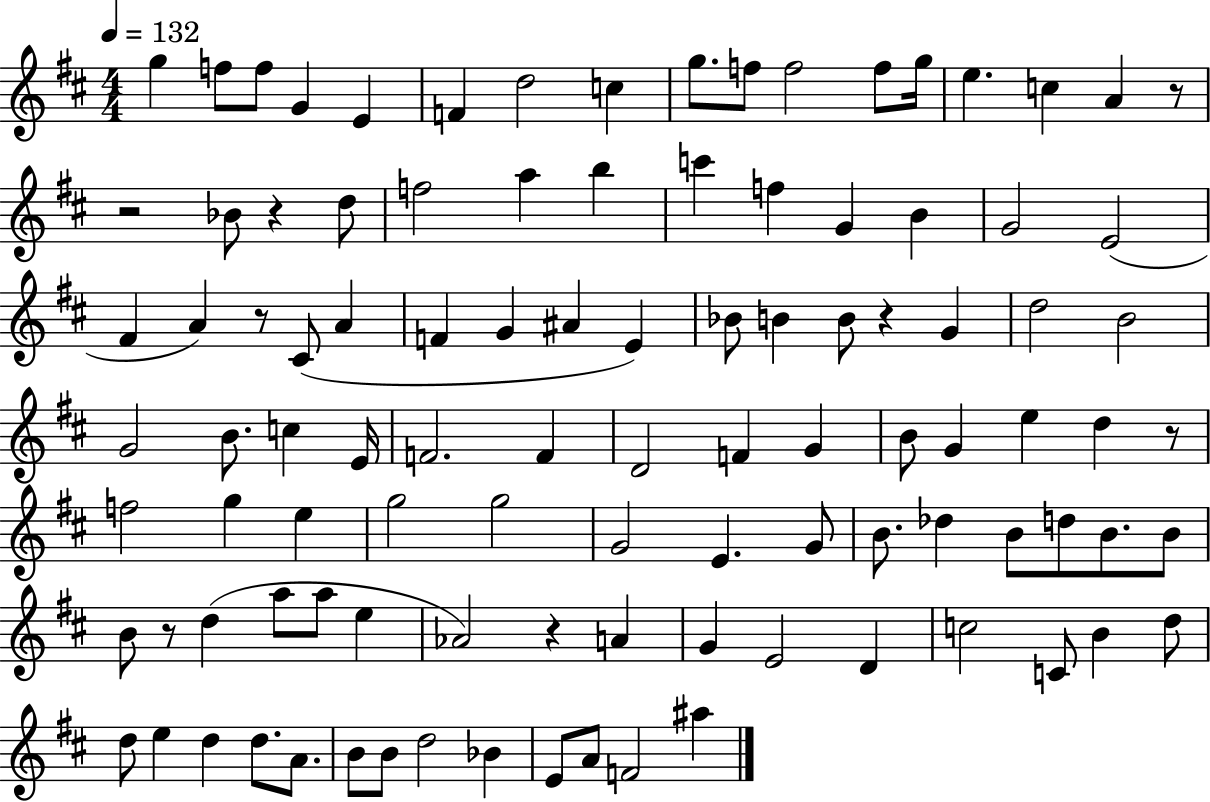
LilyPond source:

{
  \clef treble
  \numericTimeSignature
  \time 4/4
  \key d \major
  \tempo 4 = 132
  g''4 f''8 f''8 g'4 e'4 | f'4 d''2 c''4 | g''8. f''8 f''2 f''8 g''16 | e''4. c''4 a'4 r8 | \break r2 bes'8 r4 d''8 | f''2 a''4 b''4 | c'''4 f''4 g'4 b'4 | g'2 e'2( | \break fis'4 a'4) r8 cis'8( a'4 | f'4 g'4 ais'4 e'4) | bes'8 b'4 b'8 r4 g'4 | d''2 b'2 | \break g'2 b'8. c''4 e'16 | f'2. f'4 | d'2 f'4 g'4 | b'8 g'4 e''4 d''4 r8 | \break f''2 g''4 e''4 | g''2 g''2 | g'2 e'4. g'8 | b'8. des''4 b'8 d''8 b'8. b'8 | \break b'8 r8 d''4( a''8 a''8 e''4 | aes'2) r4 a'4 | g'4 e'2 d'4 | c''2 c'8 b'4 d''8 | \break d''8 e''4 d''4 d''8. a'8. | b'8 b'8 d''2 bes'4 | e'8 a'8 f'2 ais''4 | \bar "|."
}